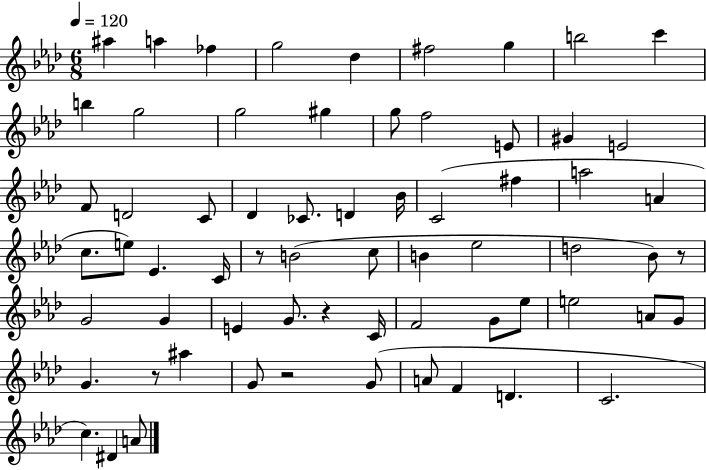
A#5/q A5/q Fb5/q G5/h Db5/q F#5/h G5/q B5/h C6/q B5/q G5/h G5/h G#5/q G5/e F5/h E4/e G#4/q E4/h F4/e D4/h C4/e Db4/q Cb4/e. D4/q Bb4/s C4/h F#5/q A5/h A4/q C5/e. E5/e Eb4/q. C4/s R/e B4/h C5/e B4/q Eb5/h D5/h Bb4/e R/e G4/h G4/q E4/q G4/e. R/q C4/s F4/h G4/e Eb5/e E5/h A4/e G4/e G4/q. R/e A#5/q G4/e R/h G4/e A4/e F4/q D4/q. C4/h. C5/q. D#4/q A4/e